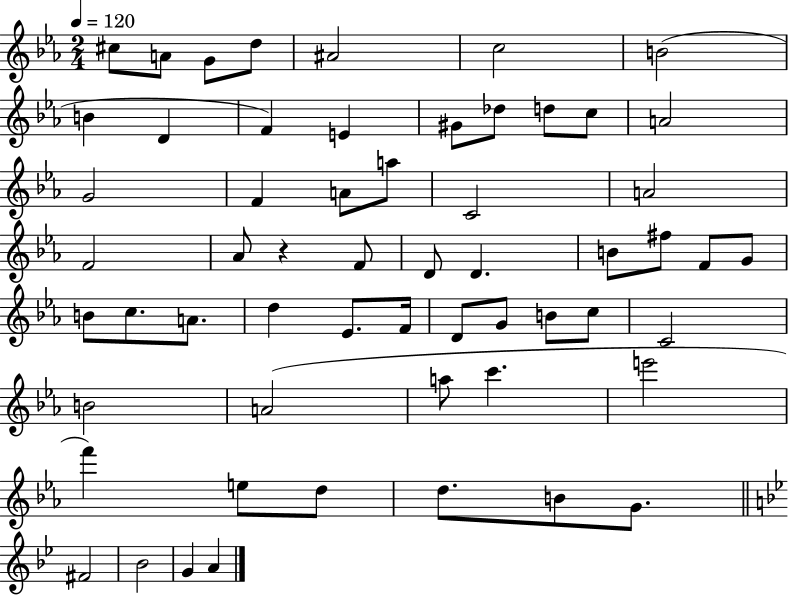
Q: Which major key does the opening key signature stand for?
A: Eb major